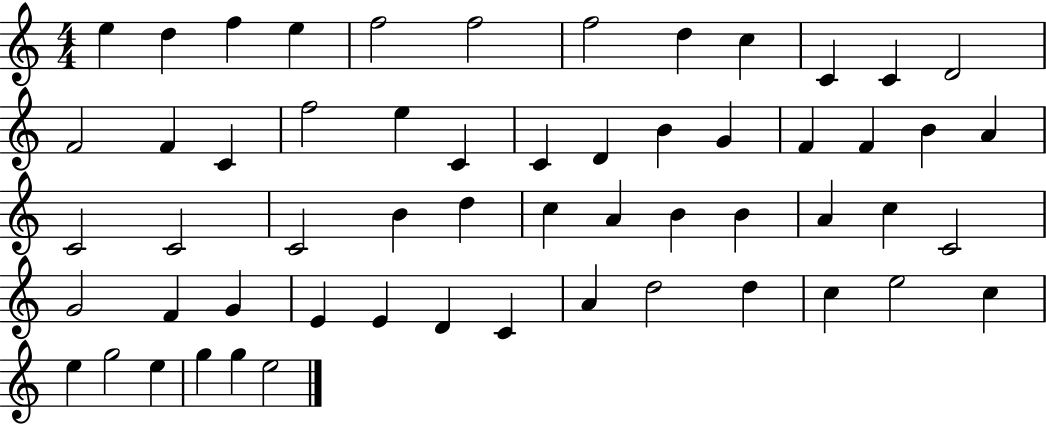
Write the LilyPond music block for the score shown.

{
  \clef treble
  \numericTimeSignature
  \time 4/4
  \key c \major
  e''4 d''4 f''4 e''4 | f''2 f''2 | f''2 d''4 c''4 | c'4 c'4 d'2 | \break f'2 f'4 c'4 | f''2 e''4 c'4 | c'4 d'4 b'4 g'4 | f'4 f'4 b'4 a'4 | \break c'2 c'2 | c'2 b'4 d''4 | c''4 a'4 b'4 b'4 | a'4 c''4 c'2 | \break g'2 f'4 g'4 | e'4 e'4 d'4 c'4 | a'4 d''2 d''4 | c''4 e''2 c''4 | \break e''4 g''2 e''4 | g''4 g''4 e''2 | \bar "|."
}